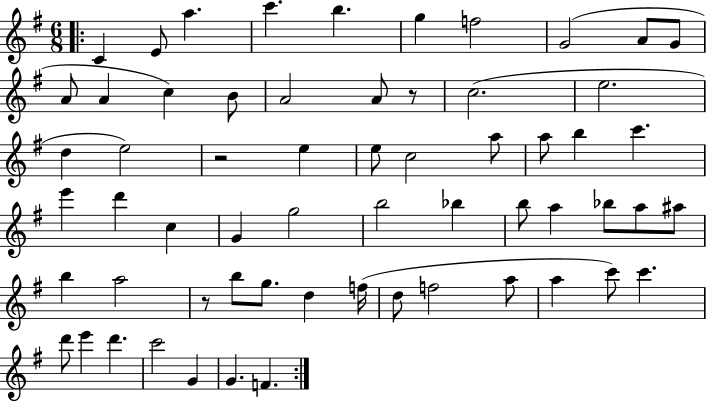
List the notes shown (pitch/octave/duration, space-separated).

C4/q E4/e A5/q. C6/q. B5/q. G5/q F5/h G4/h A4/e G4/e A4/e A4/q C5/q B4/e A4/h A4/e R/e C5/h. E5/h. D5/q E5/h R/h E5/q E5/e C5/h A5/e A5/e B5/q C6/q. E6/q D6/q C5/q G4/q G5/h B5/h Bb5/q B5/e A5/q Bb5/e A5/e A#5/e B5/q A5/h R/e B5/e G5/e. D5/q F5/s D5/e F5/h A5/e A5/q C6/e C6/q. D6/e E6/q D6/q. C6/h G4/q G4/q. F4/q.